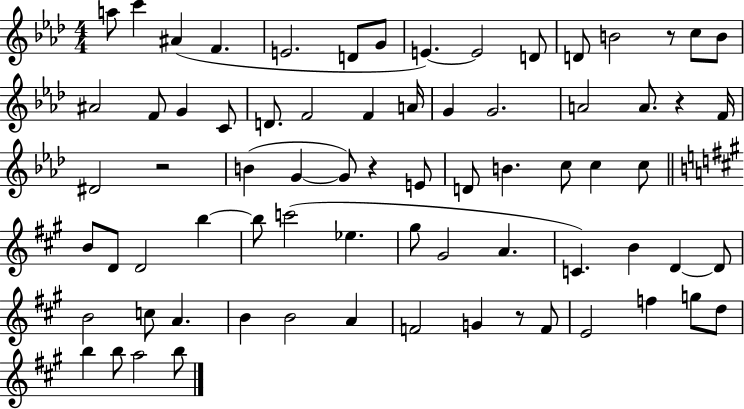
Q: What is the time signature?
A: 4/4